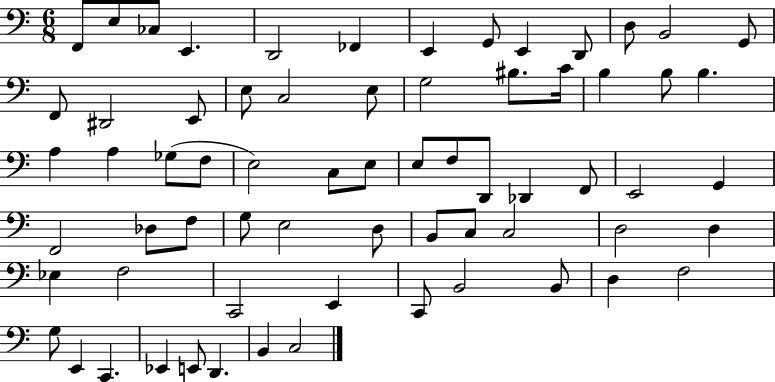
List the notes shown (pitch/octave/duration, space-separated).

F2/e E3/e Cb3/e E2/q. D2/h Fb2/q E2/q G2/e E2/q D2/e D3/e B2/h G2/e F2/e D#2/h E2/e E3/e C3/h E3/e G3/h B#3/e. C4/s B3/q B3/e B3/q. A3/q A3/q Gb3/e F3/e E3/h C3/e E3/e E3/e F3/e D2/e Db2/q F2/e E2/h G2/q F2/h Db3/e F3/e G3/e E3/h D3/e B2/e C3/e C3/h D3/h D3/q Eb3/q F3/h C2/h E2/q C2/e B2/h B2/e D3/q F3/h G3/e E2/q C2/q. Eb2/q E2/e D2/q. B2/q C3/h